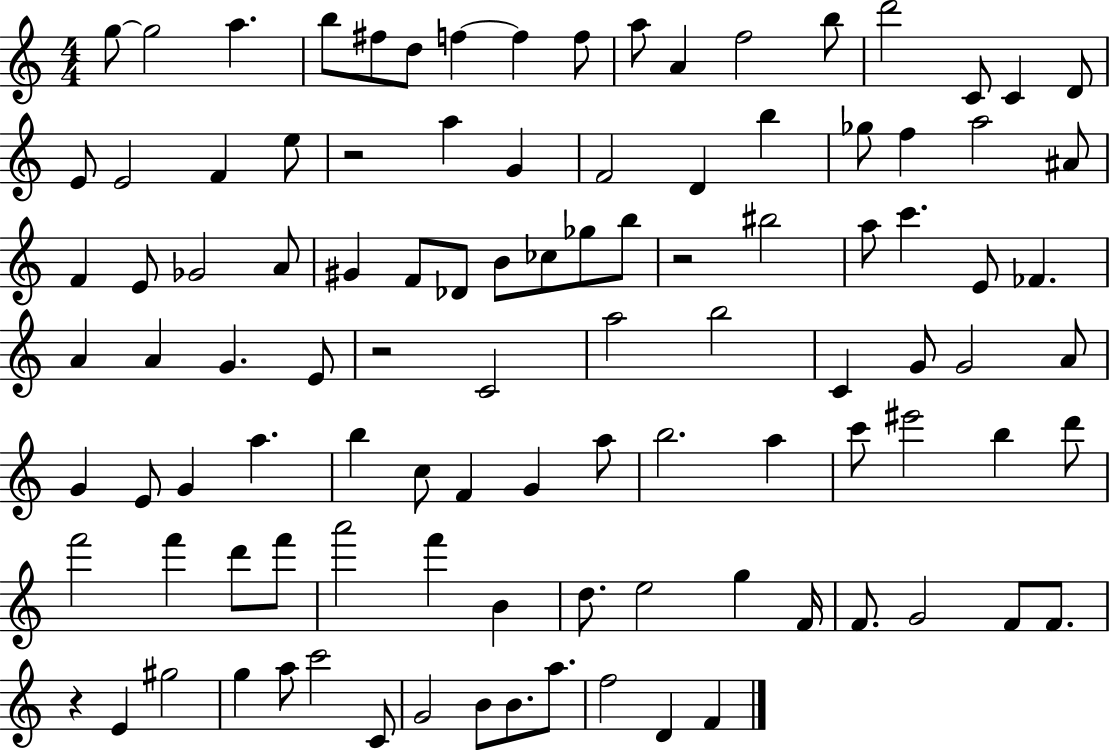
{
  \clef treble
  \numericTimeSignature
  \time 4/4
  \key c \major
  g''8~ g''2 a''4. | b''8 fis''8 d''8 f''4~ f''4 f''8 | a''8 a'4 f''2 b''8 | d'''2 c'8 c'4 d'8 | \break e'8 e'2 f'4 e''8 | r2 a''4 g'4 | f'2 d'4 b''4 | ges''8 f''4 a''2 ais'8 | \break f'4 e'8 ges'2 a'8 | gis'4 f'8 des'8 b'8 ces''8 ges''8 b''8 | r2 bis''2 | a''8 c'''4. e'8 fes'4. | \break a'4 a'4 g'4. e'8 | r2 c'2 | a''2 b''2 | c'4 g'8 g'2 a'8 | \break g'4 e'8 g'4 a''4. | b''4 c''8 f'4 g'4 a''8 | b''2. a''4 | c'''8 eis'''2 b''4 d'''8 | \break f'''2 f'''4 d'''8 f'''8 | a'''2 f'''4 b'4 | d''8. e''2 g''4 f'16 | f'8. g'2 f'8 f'8. | \break r4 e'4 gis''2 | g''4 a''8 c'''2 c'8 | g'2 b'8 b'8. a''8. | f''2 d'4 f'4 | \break \bar "|."
}